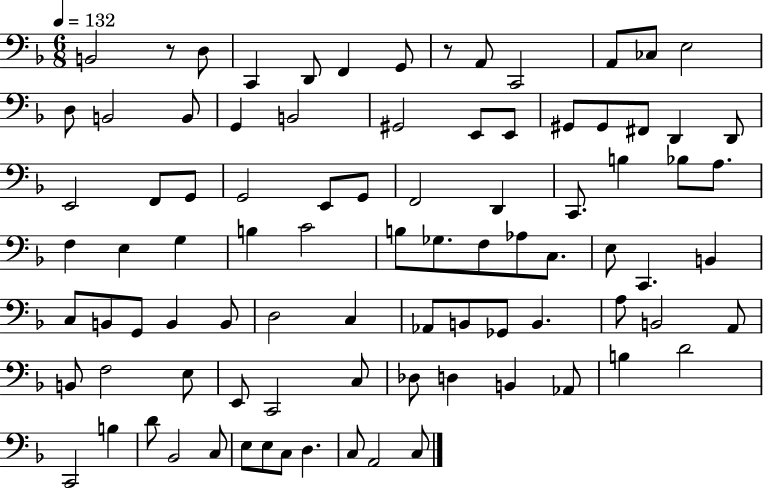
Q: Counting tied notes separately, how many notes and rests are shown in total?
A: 89